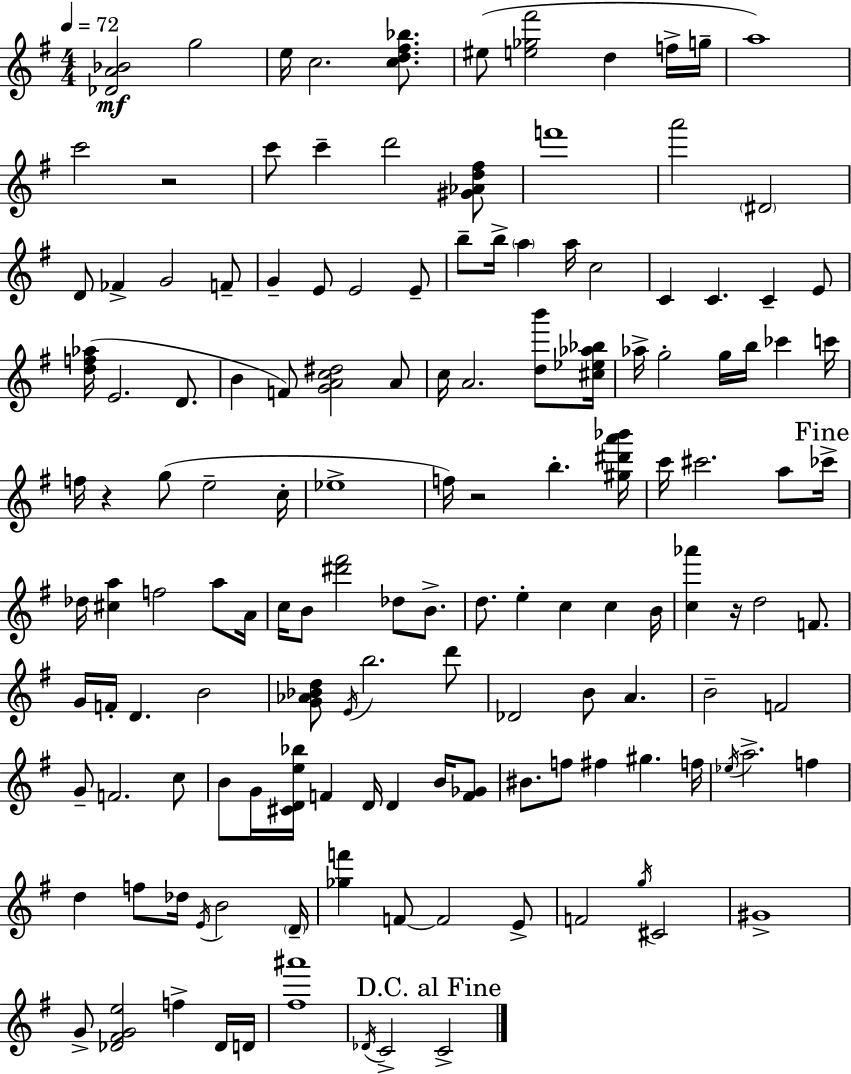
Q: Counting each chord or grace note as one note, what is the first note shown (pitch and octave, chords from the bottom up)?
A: [Db4,A4,Bb4]